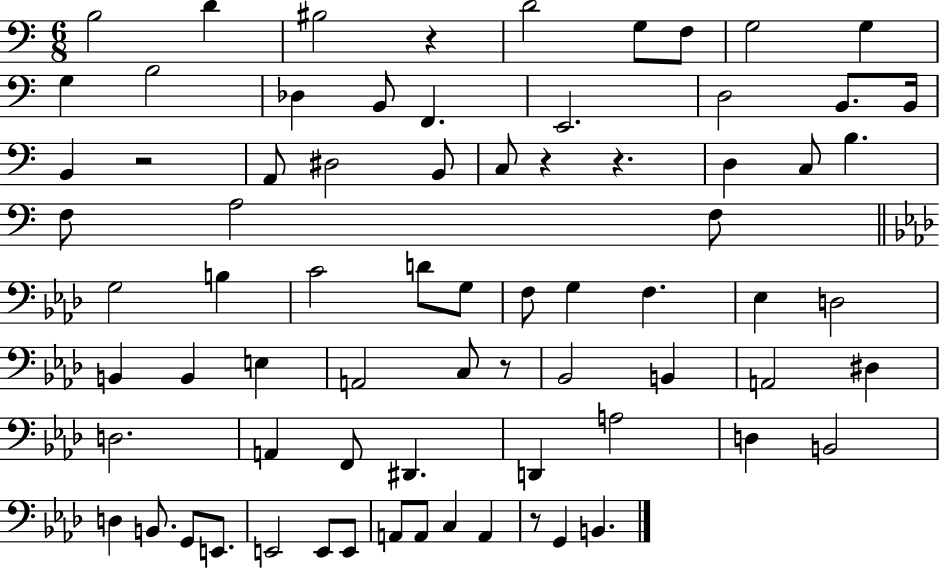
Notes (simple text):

B3/h D4/q B#3/h R/q D4/h G3/e F3/e G3/h G3/q G3/q B3/h Db3/q B2/e F2/q. E2/h. D3/h B2/e. B2/s B2/q R/h A2/e D#3/h B2/e C3/e R/q R/q. D3/q C3/e B3/q. F3/e A3/h F3/e G3/h B3/q C4/h D4/e G3/e F3/e G3/q F3/q. Eb3/q D3/h B2/q B2/q E3/q A2/h C3/e R/e Bb2/h B2/q A2/h D#3/q D3/h. A2/q F2/e D#2/q. D2/q A3/h D3/q B2/h D3/q B2/e. G2/e E2/e. E2/h E2/e E2/e A2/e A2/e C3/q A2/q R/e G2/q B2/q.